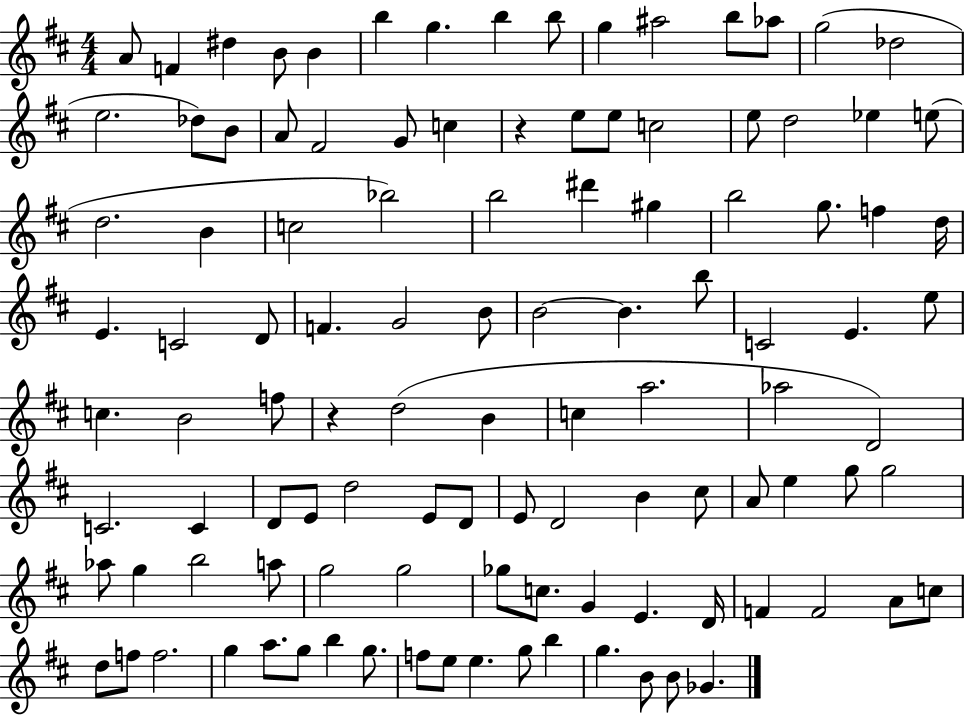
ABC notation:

X:1
T:
M:4/4
L:1/8
K:D
A =F2 ^d2 B B2 | b2 g3 b2 b | g2 ^a4 b _a | (g4 _d4 |
e6 _d) B | A F4 G =c2 | z2 e e =c4 | e d4 _e2 (=e |
d6 B2 | =c4 _b4) | b4 ^d'2 ^g2 | b4 g3/2 =f2 d/2 |
E3 =C4 D | =F3 G4 B | B4- B3 b | =C4 E3 e |
=c3 B4 =f | z2 (d4 B2 | =c2 a6 | _a4 D4) |
=C6 =C2 | D E d4 E D | E D4 B2 c | A e2 g g4 |
_a g2 b4 =a | g4 g4 | _g =c3/2 =G2 E3 D/2 | =F2 =F4 A =c |
d =f =f6 | g2 a3/2 g b2 g3/2 | =f e e3 g b2 | g3 B B _G3 |]